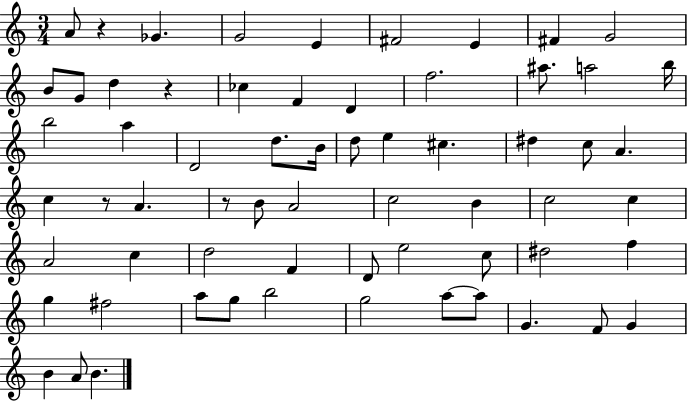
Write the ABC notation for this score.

X:1
T:
M:3/4
L:1/8
K:C
A z2 _G3 | G4 E2 | ^F4 E2 | ^F2 G4 |
B G d2 z2 | _c2 F2 D2 | f6 | ^a3/2 =a4 b/2 |
b4 a2 | D4 d3/2 B/2 | d e2 ^c3 | ^d2 c A3 |
c2 z A3 | z B A4 | c4 B2 | c4 c2 |
A4 c2 | d4 F2 | D e4 c | ^d4 f2 |
g2 ^f4 | a g b4 | g4 a- a | G3 F G2 |
B2 A B3 |]